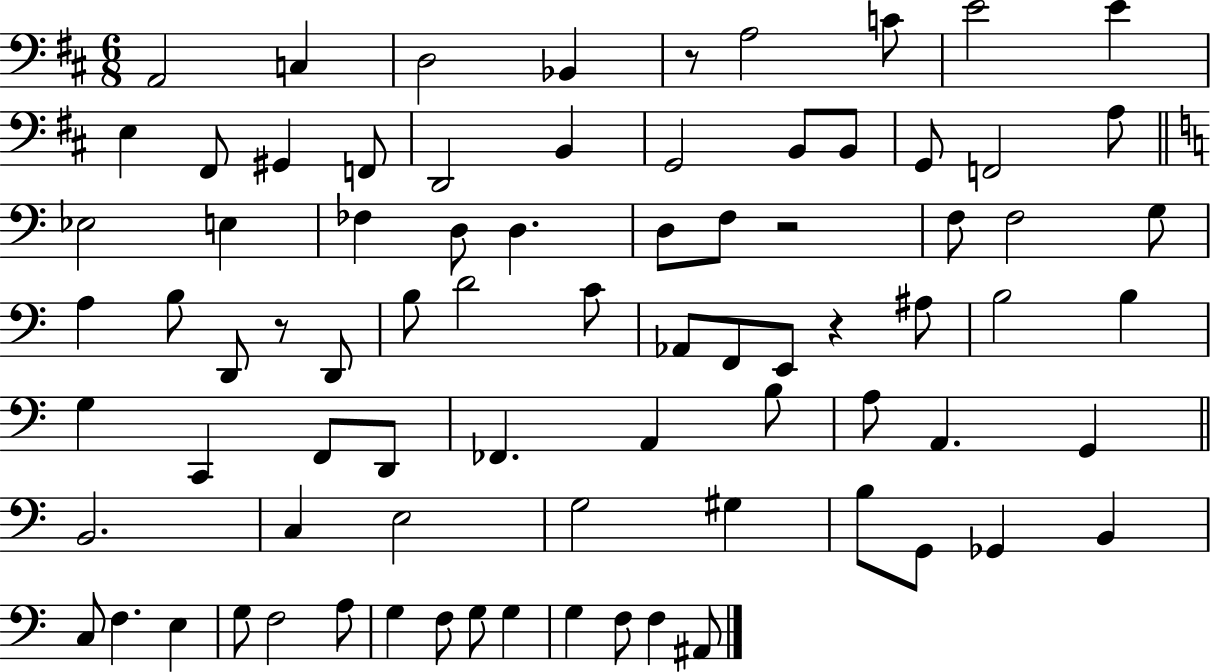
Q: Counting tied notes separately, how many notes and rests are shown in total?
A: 80